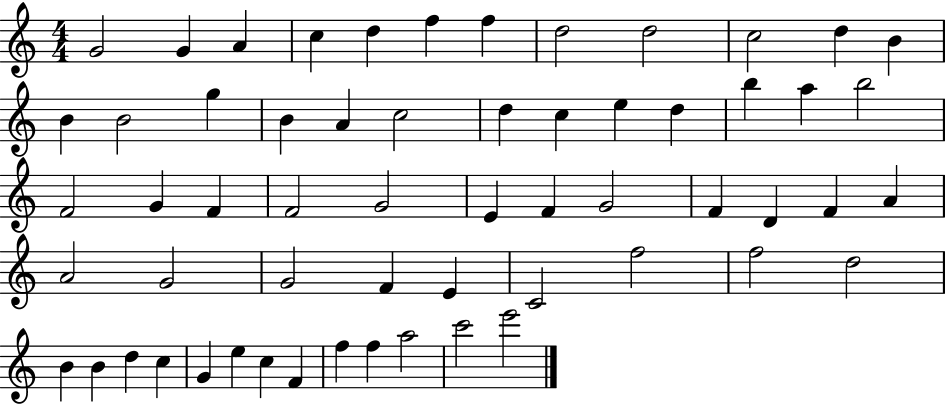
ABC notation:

X:1
T:
M:4/4
L:1/8
K:C
G4 G2 A2 | c2 d2 f2 f2 | d4 d4 | c4 d2 B2 |
B2 B4 g2 | B2 A2 c4 | d2 c2 e2 d2 | b2 a2 b4 |
F4 G2 F2 | F4 G4 | E2 F2 G4 | F2 D2 F2 A2 |
A4 G4 | G4 F2 E2 | C4 f4 | f4 d4 |
B2 B2 d2 c2 | G2 e2 c2 F2 | f2 f2 a4 | c'4 e'4 |]